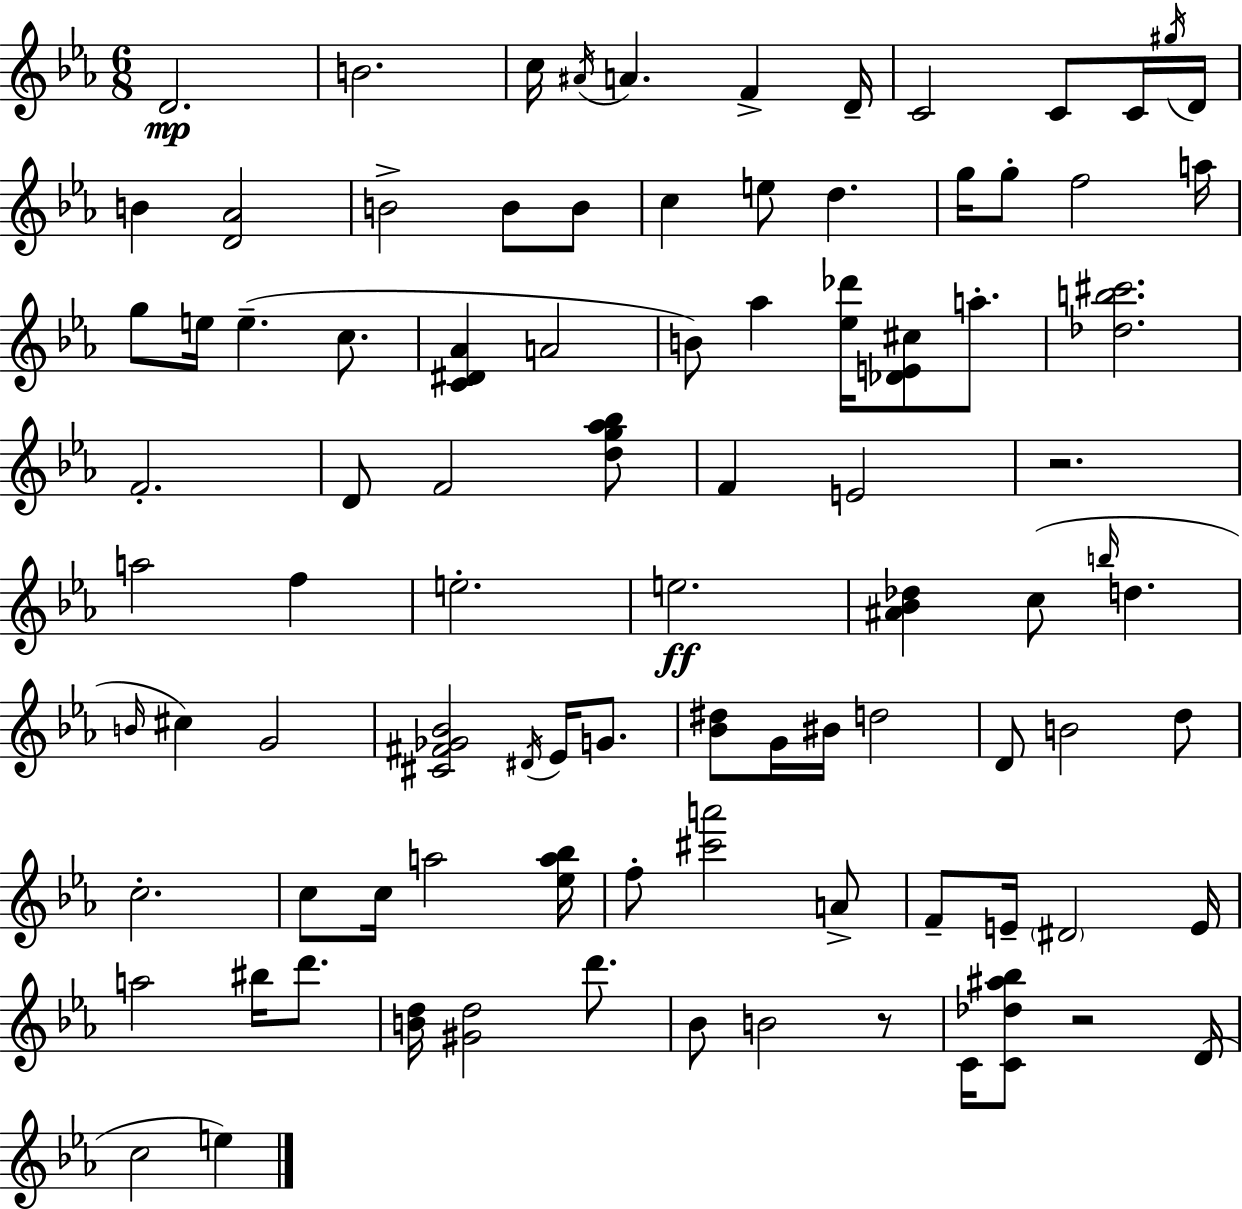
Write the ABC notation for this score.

X:1
T:
M:6/8
L:1/8
K:Eb
!mp!D6 | =B6 | c/2 {/^A/2} =A3 !accent!F2 !tenuto!D/2 | C4 C C/2 {/^g/2} D/2 |
=B2 [DA]4 | !accent!=B4 =B =B | c2 =e d3 | g/2 .g f4 =a/2 |
g =e/2 (!tenuto!=e3 c3/2 | [C^DA]2 =A4 | =B) a2 [e_d']/2 [_D=E^c] .=a3/2 | [_d=b^c']6 |
.F6 | D F4 [dgab] | F2 =E4 | z6 |
=a4 f2 | .=e6 | !ff!=e6 | [^AB_d]2 (c {=b/2} =d3 |
{=B/2} ^c2) G4 | [^C^F_GB]4 {/^D/2} E/2 =G3/2 | [B^d] G/2 ^B/2 =d4 | D =B4 d |
.c6 | c c/2 =a4 [e=ab]/2 | .f [^c'=a']4 !accent!=A | !tenuto!F !tenuto!=E/2 ^D4 =E/2 |
=a4 ^b/2 d'3/2 | [=Bd]/2 [^Gd]4 d'3/2 | B =B4 z | C/2 [C_d^ab] z4 (=D/2 |
c4 =e2) |]